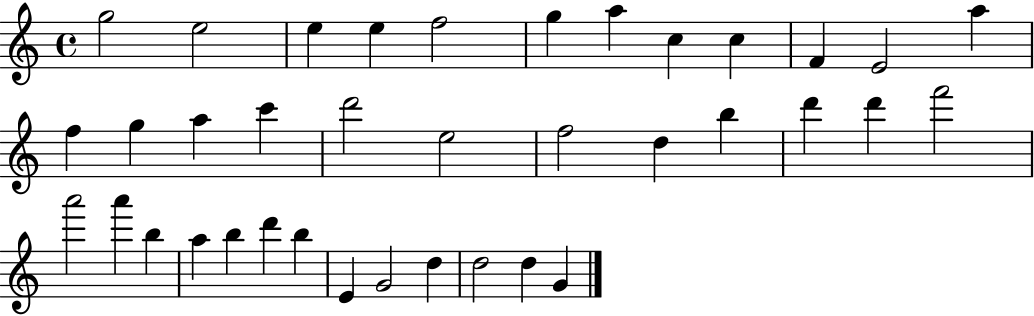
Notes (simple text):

G5/h E5/h E5/q E5/q F5/h G5/q A5/q C5/q C5/q F4/q E4/h A5/q F5/q G5/q A5/q C6/q D6/h E5/h F5/h D5/q B5/q D6/q D6/q F6/h A6/h A6/q B5/q A5/q B5/q D6/q B5/q E4/q G4/h D5/q D5/h D5/q G4/q